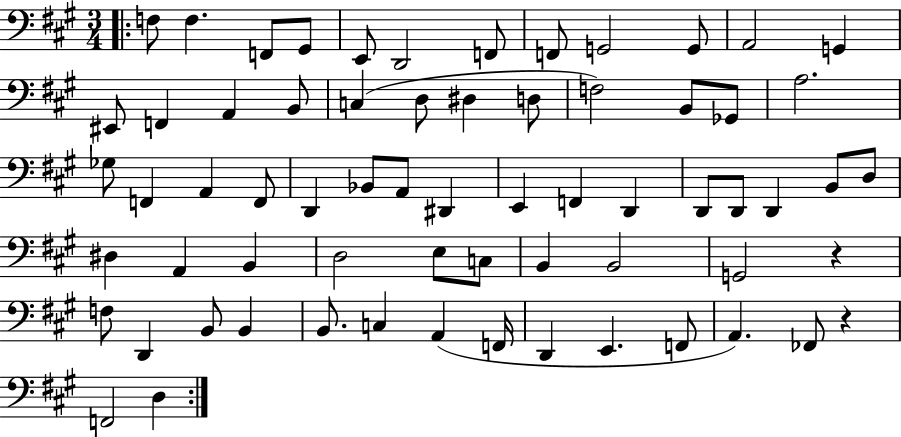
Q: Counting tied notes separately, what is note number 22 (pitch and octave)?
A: B2